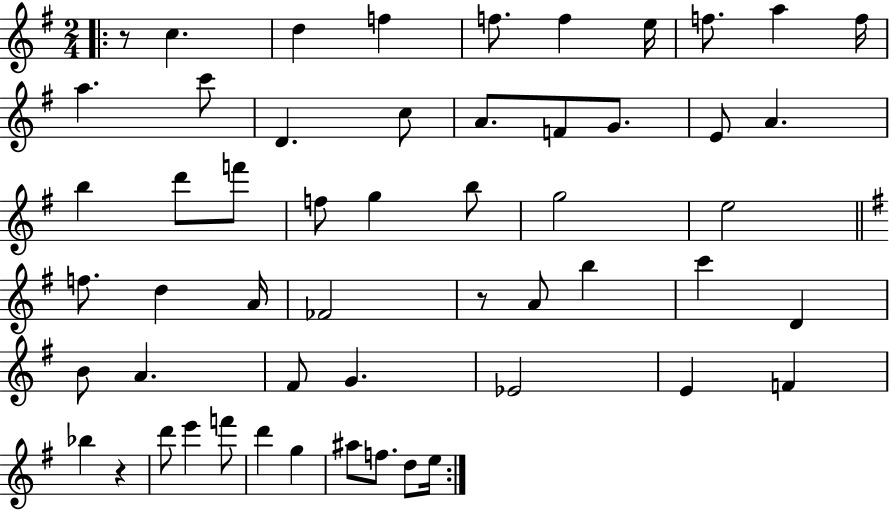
{
  \clef treble
  \numericTimeSignature
  \time 2/4
  \key g \major
  \repeat volta 2 { \bar ".|:" r8 c''4. | d''4 f''4 | f''8. f''4 e''16 | f''8. a''4 f''16 | \break a''4. c'''8 | d'4. c''8 | a'8. f'8 g'8. | e'8 a'4. | \break b''4 d'''8 f'''8 | f''8 g''4 b''8 | g''2 | e''2 | \break \bar "||" \break \key e \minor f''8. d''4 a'16 | fes'2 | r8 a'8 b''4 | c'''4 d'4 | \break b'8 a'4. | fis'8 g'4. | ees'2 | e'4 f'4 | \break bes''4 r4 | d'''8 e'''4 f'''8 | d'''4 g''4 | ais''8 f''8. d''8 e''16 | \break }
}